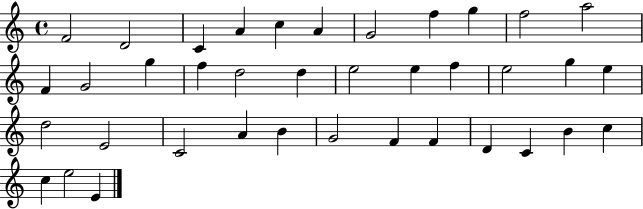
F4/h D4/h C4/q A4/q C5/q A4/q G4/h F5/q G5/q F5/h A5/h F4/q G4/h G5/q F5/q D5/h D5/q E5/h E5/q F5/q E5/h G5/q E5/q D5/h E4/h C4/h A4/q B4/q G4/h F4/q F4/q D4/q C4/q B4/q C5/q C5/q E5/h E4/q